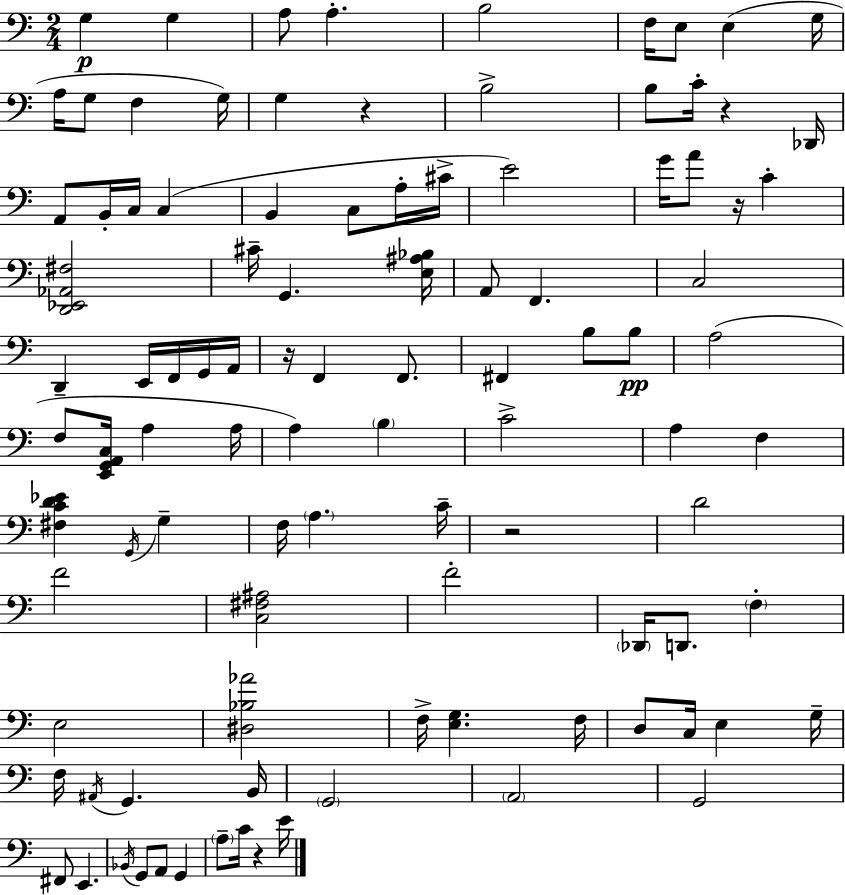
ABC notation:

X:1
T:
M:2/4
L:1/8
K:C clef=bass
!p!G,2 G,2 | A, .A,3 | B,4 | F,/2 E, (E,2 G,/2 |
A,/2 G, F,2 G,/2) | G,2 z2 | !accent!B,4 | B, .C/2 z2 _D,,/2 |
A,, .B,,/2 C,/2 (C,2 | B,,2 C, .A,/2 !accent!^C/2 | E4) | G/2 A z/2 .C2 |
[D,,_E,,_A,,^F,]4 | !tenuto!^C/2 G,,3 [E,^A,_B,]/2 | A,, F,,3 | C,4 |
!tenuto!D,,2 E,,/2 F,,/2 G,,/2 A,,/2 | z/2 F,,2 F,,3/2 | ^F,,2 B, !pp!B, | (A,4 |
F, [E,,G,,A,,C,]/2 A,2 A,/2 | A,2) B,2 | !accent!C4 | A,2 F,2 |
[^F,CD_E]2 {/G,,/2} !tenuto!G,2 | F,/2 A,3 !tenuto!C/2 | z4 | D4 |
F4 | [C,^F,^A,]4 | .F4 | _D,,/2 =D,,3/2 .F,2 |
E,4 | [^D,_B,_A]4 | !accent!F,/2 [E,G,]3 F,/2 | D, C,/2 E,2 !tenuto!G,/2 |
F,/2 {/^A,,/2} G,,3 B,,/2 | G,,4 | A,,4 | G,,4 |
^F,, E,,3 | {/_B,,/2} G,, A,, G,,2 | !tenuto!A, C/2 z2 E/2 |]